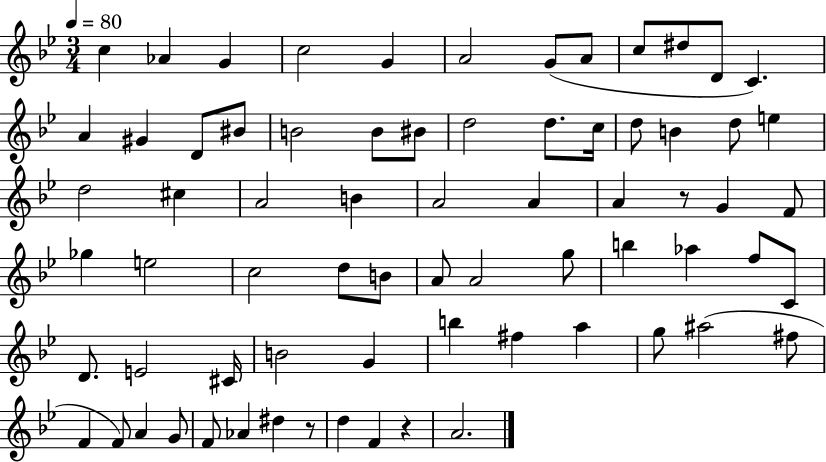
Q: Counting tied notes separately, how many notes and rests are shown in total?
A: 71